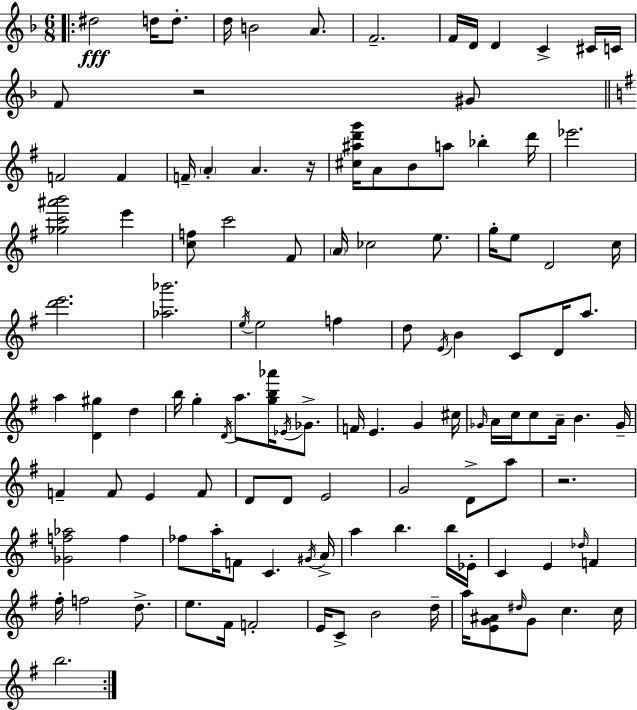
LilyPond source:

{
  \clef treble
  \numericTimeSignature
  \time 6/8
  \key d \minor
  \repeat volta 2 { \bar ".|:" dis''2\fff d''16 d''8.-. | d''16 b'2 a'8. | f'2.-- | f'16 d'16 d'4 c'4-> cis'16 c'16 | \break f'8 r2 gis'8 | \bar "||" \break \key g \major f'2 f'4 | f'16-- \parenthesize a'4-. a'4. r16 | <cis'' ais'' d''' g'''>16 a'8 b'8 a''8 bes''4-. d'''16 | ees'''2. | \break <ges'' c''' ais''' b'''>2 e'''4 | <c'' f''>8 c'''2 fis'8 | \parenthesize a'16 ces''2 e''8. | g''16-. e''8 d'2 c''16 | \break <d''' e'''>2. | <aes'' bes'''>2. | \acciaccatura { e''16 } e''2 f''4 | d''8 \acciaccatura { e'16 } b'4 c'8 d'16 a''8. | \break a''4 <d' gis''>4 d''4 | b''16 g''4-. \acciaccatura { d'16 } a''8. <g'' b'' aes'''>16 \acciaccatura { ees'16 } ges'8.-> | f'16 e'4. g'4 cis''16 | \grace { ges'16 } a'16 c''16 c''8 a'16-- b'4. ges'16-- | \break f'4-- f'8 e'4 f'8 | d'8 d'8 e'2 | g'2 d'8-> a''8 | r2. | \break <ges' f'' aes''>2 f''4 | fes''8 a''16-. f'8 c'4. \acciaccatura { gis'16 } a'16-> | a''4 b''4. b''16 ees'16-. | c'4 e'4 \grace { des''16 } f'4 | \break fis''16-. f''2 d''8.-> | e''8. fis'16 f'2-. | e'16 c'8-> b'2 d''16-- | a''16 <e' g' ais'>8 \grace { dis''16 } g'8 c''4. c''16 | \break b''2. | }
}